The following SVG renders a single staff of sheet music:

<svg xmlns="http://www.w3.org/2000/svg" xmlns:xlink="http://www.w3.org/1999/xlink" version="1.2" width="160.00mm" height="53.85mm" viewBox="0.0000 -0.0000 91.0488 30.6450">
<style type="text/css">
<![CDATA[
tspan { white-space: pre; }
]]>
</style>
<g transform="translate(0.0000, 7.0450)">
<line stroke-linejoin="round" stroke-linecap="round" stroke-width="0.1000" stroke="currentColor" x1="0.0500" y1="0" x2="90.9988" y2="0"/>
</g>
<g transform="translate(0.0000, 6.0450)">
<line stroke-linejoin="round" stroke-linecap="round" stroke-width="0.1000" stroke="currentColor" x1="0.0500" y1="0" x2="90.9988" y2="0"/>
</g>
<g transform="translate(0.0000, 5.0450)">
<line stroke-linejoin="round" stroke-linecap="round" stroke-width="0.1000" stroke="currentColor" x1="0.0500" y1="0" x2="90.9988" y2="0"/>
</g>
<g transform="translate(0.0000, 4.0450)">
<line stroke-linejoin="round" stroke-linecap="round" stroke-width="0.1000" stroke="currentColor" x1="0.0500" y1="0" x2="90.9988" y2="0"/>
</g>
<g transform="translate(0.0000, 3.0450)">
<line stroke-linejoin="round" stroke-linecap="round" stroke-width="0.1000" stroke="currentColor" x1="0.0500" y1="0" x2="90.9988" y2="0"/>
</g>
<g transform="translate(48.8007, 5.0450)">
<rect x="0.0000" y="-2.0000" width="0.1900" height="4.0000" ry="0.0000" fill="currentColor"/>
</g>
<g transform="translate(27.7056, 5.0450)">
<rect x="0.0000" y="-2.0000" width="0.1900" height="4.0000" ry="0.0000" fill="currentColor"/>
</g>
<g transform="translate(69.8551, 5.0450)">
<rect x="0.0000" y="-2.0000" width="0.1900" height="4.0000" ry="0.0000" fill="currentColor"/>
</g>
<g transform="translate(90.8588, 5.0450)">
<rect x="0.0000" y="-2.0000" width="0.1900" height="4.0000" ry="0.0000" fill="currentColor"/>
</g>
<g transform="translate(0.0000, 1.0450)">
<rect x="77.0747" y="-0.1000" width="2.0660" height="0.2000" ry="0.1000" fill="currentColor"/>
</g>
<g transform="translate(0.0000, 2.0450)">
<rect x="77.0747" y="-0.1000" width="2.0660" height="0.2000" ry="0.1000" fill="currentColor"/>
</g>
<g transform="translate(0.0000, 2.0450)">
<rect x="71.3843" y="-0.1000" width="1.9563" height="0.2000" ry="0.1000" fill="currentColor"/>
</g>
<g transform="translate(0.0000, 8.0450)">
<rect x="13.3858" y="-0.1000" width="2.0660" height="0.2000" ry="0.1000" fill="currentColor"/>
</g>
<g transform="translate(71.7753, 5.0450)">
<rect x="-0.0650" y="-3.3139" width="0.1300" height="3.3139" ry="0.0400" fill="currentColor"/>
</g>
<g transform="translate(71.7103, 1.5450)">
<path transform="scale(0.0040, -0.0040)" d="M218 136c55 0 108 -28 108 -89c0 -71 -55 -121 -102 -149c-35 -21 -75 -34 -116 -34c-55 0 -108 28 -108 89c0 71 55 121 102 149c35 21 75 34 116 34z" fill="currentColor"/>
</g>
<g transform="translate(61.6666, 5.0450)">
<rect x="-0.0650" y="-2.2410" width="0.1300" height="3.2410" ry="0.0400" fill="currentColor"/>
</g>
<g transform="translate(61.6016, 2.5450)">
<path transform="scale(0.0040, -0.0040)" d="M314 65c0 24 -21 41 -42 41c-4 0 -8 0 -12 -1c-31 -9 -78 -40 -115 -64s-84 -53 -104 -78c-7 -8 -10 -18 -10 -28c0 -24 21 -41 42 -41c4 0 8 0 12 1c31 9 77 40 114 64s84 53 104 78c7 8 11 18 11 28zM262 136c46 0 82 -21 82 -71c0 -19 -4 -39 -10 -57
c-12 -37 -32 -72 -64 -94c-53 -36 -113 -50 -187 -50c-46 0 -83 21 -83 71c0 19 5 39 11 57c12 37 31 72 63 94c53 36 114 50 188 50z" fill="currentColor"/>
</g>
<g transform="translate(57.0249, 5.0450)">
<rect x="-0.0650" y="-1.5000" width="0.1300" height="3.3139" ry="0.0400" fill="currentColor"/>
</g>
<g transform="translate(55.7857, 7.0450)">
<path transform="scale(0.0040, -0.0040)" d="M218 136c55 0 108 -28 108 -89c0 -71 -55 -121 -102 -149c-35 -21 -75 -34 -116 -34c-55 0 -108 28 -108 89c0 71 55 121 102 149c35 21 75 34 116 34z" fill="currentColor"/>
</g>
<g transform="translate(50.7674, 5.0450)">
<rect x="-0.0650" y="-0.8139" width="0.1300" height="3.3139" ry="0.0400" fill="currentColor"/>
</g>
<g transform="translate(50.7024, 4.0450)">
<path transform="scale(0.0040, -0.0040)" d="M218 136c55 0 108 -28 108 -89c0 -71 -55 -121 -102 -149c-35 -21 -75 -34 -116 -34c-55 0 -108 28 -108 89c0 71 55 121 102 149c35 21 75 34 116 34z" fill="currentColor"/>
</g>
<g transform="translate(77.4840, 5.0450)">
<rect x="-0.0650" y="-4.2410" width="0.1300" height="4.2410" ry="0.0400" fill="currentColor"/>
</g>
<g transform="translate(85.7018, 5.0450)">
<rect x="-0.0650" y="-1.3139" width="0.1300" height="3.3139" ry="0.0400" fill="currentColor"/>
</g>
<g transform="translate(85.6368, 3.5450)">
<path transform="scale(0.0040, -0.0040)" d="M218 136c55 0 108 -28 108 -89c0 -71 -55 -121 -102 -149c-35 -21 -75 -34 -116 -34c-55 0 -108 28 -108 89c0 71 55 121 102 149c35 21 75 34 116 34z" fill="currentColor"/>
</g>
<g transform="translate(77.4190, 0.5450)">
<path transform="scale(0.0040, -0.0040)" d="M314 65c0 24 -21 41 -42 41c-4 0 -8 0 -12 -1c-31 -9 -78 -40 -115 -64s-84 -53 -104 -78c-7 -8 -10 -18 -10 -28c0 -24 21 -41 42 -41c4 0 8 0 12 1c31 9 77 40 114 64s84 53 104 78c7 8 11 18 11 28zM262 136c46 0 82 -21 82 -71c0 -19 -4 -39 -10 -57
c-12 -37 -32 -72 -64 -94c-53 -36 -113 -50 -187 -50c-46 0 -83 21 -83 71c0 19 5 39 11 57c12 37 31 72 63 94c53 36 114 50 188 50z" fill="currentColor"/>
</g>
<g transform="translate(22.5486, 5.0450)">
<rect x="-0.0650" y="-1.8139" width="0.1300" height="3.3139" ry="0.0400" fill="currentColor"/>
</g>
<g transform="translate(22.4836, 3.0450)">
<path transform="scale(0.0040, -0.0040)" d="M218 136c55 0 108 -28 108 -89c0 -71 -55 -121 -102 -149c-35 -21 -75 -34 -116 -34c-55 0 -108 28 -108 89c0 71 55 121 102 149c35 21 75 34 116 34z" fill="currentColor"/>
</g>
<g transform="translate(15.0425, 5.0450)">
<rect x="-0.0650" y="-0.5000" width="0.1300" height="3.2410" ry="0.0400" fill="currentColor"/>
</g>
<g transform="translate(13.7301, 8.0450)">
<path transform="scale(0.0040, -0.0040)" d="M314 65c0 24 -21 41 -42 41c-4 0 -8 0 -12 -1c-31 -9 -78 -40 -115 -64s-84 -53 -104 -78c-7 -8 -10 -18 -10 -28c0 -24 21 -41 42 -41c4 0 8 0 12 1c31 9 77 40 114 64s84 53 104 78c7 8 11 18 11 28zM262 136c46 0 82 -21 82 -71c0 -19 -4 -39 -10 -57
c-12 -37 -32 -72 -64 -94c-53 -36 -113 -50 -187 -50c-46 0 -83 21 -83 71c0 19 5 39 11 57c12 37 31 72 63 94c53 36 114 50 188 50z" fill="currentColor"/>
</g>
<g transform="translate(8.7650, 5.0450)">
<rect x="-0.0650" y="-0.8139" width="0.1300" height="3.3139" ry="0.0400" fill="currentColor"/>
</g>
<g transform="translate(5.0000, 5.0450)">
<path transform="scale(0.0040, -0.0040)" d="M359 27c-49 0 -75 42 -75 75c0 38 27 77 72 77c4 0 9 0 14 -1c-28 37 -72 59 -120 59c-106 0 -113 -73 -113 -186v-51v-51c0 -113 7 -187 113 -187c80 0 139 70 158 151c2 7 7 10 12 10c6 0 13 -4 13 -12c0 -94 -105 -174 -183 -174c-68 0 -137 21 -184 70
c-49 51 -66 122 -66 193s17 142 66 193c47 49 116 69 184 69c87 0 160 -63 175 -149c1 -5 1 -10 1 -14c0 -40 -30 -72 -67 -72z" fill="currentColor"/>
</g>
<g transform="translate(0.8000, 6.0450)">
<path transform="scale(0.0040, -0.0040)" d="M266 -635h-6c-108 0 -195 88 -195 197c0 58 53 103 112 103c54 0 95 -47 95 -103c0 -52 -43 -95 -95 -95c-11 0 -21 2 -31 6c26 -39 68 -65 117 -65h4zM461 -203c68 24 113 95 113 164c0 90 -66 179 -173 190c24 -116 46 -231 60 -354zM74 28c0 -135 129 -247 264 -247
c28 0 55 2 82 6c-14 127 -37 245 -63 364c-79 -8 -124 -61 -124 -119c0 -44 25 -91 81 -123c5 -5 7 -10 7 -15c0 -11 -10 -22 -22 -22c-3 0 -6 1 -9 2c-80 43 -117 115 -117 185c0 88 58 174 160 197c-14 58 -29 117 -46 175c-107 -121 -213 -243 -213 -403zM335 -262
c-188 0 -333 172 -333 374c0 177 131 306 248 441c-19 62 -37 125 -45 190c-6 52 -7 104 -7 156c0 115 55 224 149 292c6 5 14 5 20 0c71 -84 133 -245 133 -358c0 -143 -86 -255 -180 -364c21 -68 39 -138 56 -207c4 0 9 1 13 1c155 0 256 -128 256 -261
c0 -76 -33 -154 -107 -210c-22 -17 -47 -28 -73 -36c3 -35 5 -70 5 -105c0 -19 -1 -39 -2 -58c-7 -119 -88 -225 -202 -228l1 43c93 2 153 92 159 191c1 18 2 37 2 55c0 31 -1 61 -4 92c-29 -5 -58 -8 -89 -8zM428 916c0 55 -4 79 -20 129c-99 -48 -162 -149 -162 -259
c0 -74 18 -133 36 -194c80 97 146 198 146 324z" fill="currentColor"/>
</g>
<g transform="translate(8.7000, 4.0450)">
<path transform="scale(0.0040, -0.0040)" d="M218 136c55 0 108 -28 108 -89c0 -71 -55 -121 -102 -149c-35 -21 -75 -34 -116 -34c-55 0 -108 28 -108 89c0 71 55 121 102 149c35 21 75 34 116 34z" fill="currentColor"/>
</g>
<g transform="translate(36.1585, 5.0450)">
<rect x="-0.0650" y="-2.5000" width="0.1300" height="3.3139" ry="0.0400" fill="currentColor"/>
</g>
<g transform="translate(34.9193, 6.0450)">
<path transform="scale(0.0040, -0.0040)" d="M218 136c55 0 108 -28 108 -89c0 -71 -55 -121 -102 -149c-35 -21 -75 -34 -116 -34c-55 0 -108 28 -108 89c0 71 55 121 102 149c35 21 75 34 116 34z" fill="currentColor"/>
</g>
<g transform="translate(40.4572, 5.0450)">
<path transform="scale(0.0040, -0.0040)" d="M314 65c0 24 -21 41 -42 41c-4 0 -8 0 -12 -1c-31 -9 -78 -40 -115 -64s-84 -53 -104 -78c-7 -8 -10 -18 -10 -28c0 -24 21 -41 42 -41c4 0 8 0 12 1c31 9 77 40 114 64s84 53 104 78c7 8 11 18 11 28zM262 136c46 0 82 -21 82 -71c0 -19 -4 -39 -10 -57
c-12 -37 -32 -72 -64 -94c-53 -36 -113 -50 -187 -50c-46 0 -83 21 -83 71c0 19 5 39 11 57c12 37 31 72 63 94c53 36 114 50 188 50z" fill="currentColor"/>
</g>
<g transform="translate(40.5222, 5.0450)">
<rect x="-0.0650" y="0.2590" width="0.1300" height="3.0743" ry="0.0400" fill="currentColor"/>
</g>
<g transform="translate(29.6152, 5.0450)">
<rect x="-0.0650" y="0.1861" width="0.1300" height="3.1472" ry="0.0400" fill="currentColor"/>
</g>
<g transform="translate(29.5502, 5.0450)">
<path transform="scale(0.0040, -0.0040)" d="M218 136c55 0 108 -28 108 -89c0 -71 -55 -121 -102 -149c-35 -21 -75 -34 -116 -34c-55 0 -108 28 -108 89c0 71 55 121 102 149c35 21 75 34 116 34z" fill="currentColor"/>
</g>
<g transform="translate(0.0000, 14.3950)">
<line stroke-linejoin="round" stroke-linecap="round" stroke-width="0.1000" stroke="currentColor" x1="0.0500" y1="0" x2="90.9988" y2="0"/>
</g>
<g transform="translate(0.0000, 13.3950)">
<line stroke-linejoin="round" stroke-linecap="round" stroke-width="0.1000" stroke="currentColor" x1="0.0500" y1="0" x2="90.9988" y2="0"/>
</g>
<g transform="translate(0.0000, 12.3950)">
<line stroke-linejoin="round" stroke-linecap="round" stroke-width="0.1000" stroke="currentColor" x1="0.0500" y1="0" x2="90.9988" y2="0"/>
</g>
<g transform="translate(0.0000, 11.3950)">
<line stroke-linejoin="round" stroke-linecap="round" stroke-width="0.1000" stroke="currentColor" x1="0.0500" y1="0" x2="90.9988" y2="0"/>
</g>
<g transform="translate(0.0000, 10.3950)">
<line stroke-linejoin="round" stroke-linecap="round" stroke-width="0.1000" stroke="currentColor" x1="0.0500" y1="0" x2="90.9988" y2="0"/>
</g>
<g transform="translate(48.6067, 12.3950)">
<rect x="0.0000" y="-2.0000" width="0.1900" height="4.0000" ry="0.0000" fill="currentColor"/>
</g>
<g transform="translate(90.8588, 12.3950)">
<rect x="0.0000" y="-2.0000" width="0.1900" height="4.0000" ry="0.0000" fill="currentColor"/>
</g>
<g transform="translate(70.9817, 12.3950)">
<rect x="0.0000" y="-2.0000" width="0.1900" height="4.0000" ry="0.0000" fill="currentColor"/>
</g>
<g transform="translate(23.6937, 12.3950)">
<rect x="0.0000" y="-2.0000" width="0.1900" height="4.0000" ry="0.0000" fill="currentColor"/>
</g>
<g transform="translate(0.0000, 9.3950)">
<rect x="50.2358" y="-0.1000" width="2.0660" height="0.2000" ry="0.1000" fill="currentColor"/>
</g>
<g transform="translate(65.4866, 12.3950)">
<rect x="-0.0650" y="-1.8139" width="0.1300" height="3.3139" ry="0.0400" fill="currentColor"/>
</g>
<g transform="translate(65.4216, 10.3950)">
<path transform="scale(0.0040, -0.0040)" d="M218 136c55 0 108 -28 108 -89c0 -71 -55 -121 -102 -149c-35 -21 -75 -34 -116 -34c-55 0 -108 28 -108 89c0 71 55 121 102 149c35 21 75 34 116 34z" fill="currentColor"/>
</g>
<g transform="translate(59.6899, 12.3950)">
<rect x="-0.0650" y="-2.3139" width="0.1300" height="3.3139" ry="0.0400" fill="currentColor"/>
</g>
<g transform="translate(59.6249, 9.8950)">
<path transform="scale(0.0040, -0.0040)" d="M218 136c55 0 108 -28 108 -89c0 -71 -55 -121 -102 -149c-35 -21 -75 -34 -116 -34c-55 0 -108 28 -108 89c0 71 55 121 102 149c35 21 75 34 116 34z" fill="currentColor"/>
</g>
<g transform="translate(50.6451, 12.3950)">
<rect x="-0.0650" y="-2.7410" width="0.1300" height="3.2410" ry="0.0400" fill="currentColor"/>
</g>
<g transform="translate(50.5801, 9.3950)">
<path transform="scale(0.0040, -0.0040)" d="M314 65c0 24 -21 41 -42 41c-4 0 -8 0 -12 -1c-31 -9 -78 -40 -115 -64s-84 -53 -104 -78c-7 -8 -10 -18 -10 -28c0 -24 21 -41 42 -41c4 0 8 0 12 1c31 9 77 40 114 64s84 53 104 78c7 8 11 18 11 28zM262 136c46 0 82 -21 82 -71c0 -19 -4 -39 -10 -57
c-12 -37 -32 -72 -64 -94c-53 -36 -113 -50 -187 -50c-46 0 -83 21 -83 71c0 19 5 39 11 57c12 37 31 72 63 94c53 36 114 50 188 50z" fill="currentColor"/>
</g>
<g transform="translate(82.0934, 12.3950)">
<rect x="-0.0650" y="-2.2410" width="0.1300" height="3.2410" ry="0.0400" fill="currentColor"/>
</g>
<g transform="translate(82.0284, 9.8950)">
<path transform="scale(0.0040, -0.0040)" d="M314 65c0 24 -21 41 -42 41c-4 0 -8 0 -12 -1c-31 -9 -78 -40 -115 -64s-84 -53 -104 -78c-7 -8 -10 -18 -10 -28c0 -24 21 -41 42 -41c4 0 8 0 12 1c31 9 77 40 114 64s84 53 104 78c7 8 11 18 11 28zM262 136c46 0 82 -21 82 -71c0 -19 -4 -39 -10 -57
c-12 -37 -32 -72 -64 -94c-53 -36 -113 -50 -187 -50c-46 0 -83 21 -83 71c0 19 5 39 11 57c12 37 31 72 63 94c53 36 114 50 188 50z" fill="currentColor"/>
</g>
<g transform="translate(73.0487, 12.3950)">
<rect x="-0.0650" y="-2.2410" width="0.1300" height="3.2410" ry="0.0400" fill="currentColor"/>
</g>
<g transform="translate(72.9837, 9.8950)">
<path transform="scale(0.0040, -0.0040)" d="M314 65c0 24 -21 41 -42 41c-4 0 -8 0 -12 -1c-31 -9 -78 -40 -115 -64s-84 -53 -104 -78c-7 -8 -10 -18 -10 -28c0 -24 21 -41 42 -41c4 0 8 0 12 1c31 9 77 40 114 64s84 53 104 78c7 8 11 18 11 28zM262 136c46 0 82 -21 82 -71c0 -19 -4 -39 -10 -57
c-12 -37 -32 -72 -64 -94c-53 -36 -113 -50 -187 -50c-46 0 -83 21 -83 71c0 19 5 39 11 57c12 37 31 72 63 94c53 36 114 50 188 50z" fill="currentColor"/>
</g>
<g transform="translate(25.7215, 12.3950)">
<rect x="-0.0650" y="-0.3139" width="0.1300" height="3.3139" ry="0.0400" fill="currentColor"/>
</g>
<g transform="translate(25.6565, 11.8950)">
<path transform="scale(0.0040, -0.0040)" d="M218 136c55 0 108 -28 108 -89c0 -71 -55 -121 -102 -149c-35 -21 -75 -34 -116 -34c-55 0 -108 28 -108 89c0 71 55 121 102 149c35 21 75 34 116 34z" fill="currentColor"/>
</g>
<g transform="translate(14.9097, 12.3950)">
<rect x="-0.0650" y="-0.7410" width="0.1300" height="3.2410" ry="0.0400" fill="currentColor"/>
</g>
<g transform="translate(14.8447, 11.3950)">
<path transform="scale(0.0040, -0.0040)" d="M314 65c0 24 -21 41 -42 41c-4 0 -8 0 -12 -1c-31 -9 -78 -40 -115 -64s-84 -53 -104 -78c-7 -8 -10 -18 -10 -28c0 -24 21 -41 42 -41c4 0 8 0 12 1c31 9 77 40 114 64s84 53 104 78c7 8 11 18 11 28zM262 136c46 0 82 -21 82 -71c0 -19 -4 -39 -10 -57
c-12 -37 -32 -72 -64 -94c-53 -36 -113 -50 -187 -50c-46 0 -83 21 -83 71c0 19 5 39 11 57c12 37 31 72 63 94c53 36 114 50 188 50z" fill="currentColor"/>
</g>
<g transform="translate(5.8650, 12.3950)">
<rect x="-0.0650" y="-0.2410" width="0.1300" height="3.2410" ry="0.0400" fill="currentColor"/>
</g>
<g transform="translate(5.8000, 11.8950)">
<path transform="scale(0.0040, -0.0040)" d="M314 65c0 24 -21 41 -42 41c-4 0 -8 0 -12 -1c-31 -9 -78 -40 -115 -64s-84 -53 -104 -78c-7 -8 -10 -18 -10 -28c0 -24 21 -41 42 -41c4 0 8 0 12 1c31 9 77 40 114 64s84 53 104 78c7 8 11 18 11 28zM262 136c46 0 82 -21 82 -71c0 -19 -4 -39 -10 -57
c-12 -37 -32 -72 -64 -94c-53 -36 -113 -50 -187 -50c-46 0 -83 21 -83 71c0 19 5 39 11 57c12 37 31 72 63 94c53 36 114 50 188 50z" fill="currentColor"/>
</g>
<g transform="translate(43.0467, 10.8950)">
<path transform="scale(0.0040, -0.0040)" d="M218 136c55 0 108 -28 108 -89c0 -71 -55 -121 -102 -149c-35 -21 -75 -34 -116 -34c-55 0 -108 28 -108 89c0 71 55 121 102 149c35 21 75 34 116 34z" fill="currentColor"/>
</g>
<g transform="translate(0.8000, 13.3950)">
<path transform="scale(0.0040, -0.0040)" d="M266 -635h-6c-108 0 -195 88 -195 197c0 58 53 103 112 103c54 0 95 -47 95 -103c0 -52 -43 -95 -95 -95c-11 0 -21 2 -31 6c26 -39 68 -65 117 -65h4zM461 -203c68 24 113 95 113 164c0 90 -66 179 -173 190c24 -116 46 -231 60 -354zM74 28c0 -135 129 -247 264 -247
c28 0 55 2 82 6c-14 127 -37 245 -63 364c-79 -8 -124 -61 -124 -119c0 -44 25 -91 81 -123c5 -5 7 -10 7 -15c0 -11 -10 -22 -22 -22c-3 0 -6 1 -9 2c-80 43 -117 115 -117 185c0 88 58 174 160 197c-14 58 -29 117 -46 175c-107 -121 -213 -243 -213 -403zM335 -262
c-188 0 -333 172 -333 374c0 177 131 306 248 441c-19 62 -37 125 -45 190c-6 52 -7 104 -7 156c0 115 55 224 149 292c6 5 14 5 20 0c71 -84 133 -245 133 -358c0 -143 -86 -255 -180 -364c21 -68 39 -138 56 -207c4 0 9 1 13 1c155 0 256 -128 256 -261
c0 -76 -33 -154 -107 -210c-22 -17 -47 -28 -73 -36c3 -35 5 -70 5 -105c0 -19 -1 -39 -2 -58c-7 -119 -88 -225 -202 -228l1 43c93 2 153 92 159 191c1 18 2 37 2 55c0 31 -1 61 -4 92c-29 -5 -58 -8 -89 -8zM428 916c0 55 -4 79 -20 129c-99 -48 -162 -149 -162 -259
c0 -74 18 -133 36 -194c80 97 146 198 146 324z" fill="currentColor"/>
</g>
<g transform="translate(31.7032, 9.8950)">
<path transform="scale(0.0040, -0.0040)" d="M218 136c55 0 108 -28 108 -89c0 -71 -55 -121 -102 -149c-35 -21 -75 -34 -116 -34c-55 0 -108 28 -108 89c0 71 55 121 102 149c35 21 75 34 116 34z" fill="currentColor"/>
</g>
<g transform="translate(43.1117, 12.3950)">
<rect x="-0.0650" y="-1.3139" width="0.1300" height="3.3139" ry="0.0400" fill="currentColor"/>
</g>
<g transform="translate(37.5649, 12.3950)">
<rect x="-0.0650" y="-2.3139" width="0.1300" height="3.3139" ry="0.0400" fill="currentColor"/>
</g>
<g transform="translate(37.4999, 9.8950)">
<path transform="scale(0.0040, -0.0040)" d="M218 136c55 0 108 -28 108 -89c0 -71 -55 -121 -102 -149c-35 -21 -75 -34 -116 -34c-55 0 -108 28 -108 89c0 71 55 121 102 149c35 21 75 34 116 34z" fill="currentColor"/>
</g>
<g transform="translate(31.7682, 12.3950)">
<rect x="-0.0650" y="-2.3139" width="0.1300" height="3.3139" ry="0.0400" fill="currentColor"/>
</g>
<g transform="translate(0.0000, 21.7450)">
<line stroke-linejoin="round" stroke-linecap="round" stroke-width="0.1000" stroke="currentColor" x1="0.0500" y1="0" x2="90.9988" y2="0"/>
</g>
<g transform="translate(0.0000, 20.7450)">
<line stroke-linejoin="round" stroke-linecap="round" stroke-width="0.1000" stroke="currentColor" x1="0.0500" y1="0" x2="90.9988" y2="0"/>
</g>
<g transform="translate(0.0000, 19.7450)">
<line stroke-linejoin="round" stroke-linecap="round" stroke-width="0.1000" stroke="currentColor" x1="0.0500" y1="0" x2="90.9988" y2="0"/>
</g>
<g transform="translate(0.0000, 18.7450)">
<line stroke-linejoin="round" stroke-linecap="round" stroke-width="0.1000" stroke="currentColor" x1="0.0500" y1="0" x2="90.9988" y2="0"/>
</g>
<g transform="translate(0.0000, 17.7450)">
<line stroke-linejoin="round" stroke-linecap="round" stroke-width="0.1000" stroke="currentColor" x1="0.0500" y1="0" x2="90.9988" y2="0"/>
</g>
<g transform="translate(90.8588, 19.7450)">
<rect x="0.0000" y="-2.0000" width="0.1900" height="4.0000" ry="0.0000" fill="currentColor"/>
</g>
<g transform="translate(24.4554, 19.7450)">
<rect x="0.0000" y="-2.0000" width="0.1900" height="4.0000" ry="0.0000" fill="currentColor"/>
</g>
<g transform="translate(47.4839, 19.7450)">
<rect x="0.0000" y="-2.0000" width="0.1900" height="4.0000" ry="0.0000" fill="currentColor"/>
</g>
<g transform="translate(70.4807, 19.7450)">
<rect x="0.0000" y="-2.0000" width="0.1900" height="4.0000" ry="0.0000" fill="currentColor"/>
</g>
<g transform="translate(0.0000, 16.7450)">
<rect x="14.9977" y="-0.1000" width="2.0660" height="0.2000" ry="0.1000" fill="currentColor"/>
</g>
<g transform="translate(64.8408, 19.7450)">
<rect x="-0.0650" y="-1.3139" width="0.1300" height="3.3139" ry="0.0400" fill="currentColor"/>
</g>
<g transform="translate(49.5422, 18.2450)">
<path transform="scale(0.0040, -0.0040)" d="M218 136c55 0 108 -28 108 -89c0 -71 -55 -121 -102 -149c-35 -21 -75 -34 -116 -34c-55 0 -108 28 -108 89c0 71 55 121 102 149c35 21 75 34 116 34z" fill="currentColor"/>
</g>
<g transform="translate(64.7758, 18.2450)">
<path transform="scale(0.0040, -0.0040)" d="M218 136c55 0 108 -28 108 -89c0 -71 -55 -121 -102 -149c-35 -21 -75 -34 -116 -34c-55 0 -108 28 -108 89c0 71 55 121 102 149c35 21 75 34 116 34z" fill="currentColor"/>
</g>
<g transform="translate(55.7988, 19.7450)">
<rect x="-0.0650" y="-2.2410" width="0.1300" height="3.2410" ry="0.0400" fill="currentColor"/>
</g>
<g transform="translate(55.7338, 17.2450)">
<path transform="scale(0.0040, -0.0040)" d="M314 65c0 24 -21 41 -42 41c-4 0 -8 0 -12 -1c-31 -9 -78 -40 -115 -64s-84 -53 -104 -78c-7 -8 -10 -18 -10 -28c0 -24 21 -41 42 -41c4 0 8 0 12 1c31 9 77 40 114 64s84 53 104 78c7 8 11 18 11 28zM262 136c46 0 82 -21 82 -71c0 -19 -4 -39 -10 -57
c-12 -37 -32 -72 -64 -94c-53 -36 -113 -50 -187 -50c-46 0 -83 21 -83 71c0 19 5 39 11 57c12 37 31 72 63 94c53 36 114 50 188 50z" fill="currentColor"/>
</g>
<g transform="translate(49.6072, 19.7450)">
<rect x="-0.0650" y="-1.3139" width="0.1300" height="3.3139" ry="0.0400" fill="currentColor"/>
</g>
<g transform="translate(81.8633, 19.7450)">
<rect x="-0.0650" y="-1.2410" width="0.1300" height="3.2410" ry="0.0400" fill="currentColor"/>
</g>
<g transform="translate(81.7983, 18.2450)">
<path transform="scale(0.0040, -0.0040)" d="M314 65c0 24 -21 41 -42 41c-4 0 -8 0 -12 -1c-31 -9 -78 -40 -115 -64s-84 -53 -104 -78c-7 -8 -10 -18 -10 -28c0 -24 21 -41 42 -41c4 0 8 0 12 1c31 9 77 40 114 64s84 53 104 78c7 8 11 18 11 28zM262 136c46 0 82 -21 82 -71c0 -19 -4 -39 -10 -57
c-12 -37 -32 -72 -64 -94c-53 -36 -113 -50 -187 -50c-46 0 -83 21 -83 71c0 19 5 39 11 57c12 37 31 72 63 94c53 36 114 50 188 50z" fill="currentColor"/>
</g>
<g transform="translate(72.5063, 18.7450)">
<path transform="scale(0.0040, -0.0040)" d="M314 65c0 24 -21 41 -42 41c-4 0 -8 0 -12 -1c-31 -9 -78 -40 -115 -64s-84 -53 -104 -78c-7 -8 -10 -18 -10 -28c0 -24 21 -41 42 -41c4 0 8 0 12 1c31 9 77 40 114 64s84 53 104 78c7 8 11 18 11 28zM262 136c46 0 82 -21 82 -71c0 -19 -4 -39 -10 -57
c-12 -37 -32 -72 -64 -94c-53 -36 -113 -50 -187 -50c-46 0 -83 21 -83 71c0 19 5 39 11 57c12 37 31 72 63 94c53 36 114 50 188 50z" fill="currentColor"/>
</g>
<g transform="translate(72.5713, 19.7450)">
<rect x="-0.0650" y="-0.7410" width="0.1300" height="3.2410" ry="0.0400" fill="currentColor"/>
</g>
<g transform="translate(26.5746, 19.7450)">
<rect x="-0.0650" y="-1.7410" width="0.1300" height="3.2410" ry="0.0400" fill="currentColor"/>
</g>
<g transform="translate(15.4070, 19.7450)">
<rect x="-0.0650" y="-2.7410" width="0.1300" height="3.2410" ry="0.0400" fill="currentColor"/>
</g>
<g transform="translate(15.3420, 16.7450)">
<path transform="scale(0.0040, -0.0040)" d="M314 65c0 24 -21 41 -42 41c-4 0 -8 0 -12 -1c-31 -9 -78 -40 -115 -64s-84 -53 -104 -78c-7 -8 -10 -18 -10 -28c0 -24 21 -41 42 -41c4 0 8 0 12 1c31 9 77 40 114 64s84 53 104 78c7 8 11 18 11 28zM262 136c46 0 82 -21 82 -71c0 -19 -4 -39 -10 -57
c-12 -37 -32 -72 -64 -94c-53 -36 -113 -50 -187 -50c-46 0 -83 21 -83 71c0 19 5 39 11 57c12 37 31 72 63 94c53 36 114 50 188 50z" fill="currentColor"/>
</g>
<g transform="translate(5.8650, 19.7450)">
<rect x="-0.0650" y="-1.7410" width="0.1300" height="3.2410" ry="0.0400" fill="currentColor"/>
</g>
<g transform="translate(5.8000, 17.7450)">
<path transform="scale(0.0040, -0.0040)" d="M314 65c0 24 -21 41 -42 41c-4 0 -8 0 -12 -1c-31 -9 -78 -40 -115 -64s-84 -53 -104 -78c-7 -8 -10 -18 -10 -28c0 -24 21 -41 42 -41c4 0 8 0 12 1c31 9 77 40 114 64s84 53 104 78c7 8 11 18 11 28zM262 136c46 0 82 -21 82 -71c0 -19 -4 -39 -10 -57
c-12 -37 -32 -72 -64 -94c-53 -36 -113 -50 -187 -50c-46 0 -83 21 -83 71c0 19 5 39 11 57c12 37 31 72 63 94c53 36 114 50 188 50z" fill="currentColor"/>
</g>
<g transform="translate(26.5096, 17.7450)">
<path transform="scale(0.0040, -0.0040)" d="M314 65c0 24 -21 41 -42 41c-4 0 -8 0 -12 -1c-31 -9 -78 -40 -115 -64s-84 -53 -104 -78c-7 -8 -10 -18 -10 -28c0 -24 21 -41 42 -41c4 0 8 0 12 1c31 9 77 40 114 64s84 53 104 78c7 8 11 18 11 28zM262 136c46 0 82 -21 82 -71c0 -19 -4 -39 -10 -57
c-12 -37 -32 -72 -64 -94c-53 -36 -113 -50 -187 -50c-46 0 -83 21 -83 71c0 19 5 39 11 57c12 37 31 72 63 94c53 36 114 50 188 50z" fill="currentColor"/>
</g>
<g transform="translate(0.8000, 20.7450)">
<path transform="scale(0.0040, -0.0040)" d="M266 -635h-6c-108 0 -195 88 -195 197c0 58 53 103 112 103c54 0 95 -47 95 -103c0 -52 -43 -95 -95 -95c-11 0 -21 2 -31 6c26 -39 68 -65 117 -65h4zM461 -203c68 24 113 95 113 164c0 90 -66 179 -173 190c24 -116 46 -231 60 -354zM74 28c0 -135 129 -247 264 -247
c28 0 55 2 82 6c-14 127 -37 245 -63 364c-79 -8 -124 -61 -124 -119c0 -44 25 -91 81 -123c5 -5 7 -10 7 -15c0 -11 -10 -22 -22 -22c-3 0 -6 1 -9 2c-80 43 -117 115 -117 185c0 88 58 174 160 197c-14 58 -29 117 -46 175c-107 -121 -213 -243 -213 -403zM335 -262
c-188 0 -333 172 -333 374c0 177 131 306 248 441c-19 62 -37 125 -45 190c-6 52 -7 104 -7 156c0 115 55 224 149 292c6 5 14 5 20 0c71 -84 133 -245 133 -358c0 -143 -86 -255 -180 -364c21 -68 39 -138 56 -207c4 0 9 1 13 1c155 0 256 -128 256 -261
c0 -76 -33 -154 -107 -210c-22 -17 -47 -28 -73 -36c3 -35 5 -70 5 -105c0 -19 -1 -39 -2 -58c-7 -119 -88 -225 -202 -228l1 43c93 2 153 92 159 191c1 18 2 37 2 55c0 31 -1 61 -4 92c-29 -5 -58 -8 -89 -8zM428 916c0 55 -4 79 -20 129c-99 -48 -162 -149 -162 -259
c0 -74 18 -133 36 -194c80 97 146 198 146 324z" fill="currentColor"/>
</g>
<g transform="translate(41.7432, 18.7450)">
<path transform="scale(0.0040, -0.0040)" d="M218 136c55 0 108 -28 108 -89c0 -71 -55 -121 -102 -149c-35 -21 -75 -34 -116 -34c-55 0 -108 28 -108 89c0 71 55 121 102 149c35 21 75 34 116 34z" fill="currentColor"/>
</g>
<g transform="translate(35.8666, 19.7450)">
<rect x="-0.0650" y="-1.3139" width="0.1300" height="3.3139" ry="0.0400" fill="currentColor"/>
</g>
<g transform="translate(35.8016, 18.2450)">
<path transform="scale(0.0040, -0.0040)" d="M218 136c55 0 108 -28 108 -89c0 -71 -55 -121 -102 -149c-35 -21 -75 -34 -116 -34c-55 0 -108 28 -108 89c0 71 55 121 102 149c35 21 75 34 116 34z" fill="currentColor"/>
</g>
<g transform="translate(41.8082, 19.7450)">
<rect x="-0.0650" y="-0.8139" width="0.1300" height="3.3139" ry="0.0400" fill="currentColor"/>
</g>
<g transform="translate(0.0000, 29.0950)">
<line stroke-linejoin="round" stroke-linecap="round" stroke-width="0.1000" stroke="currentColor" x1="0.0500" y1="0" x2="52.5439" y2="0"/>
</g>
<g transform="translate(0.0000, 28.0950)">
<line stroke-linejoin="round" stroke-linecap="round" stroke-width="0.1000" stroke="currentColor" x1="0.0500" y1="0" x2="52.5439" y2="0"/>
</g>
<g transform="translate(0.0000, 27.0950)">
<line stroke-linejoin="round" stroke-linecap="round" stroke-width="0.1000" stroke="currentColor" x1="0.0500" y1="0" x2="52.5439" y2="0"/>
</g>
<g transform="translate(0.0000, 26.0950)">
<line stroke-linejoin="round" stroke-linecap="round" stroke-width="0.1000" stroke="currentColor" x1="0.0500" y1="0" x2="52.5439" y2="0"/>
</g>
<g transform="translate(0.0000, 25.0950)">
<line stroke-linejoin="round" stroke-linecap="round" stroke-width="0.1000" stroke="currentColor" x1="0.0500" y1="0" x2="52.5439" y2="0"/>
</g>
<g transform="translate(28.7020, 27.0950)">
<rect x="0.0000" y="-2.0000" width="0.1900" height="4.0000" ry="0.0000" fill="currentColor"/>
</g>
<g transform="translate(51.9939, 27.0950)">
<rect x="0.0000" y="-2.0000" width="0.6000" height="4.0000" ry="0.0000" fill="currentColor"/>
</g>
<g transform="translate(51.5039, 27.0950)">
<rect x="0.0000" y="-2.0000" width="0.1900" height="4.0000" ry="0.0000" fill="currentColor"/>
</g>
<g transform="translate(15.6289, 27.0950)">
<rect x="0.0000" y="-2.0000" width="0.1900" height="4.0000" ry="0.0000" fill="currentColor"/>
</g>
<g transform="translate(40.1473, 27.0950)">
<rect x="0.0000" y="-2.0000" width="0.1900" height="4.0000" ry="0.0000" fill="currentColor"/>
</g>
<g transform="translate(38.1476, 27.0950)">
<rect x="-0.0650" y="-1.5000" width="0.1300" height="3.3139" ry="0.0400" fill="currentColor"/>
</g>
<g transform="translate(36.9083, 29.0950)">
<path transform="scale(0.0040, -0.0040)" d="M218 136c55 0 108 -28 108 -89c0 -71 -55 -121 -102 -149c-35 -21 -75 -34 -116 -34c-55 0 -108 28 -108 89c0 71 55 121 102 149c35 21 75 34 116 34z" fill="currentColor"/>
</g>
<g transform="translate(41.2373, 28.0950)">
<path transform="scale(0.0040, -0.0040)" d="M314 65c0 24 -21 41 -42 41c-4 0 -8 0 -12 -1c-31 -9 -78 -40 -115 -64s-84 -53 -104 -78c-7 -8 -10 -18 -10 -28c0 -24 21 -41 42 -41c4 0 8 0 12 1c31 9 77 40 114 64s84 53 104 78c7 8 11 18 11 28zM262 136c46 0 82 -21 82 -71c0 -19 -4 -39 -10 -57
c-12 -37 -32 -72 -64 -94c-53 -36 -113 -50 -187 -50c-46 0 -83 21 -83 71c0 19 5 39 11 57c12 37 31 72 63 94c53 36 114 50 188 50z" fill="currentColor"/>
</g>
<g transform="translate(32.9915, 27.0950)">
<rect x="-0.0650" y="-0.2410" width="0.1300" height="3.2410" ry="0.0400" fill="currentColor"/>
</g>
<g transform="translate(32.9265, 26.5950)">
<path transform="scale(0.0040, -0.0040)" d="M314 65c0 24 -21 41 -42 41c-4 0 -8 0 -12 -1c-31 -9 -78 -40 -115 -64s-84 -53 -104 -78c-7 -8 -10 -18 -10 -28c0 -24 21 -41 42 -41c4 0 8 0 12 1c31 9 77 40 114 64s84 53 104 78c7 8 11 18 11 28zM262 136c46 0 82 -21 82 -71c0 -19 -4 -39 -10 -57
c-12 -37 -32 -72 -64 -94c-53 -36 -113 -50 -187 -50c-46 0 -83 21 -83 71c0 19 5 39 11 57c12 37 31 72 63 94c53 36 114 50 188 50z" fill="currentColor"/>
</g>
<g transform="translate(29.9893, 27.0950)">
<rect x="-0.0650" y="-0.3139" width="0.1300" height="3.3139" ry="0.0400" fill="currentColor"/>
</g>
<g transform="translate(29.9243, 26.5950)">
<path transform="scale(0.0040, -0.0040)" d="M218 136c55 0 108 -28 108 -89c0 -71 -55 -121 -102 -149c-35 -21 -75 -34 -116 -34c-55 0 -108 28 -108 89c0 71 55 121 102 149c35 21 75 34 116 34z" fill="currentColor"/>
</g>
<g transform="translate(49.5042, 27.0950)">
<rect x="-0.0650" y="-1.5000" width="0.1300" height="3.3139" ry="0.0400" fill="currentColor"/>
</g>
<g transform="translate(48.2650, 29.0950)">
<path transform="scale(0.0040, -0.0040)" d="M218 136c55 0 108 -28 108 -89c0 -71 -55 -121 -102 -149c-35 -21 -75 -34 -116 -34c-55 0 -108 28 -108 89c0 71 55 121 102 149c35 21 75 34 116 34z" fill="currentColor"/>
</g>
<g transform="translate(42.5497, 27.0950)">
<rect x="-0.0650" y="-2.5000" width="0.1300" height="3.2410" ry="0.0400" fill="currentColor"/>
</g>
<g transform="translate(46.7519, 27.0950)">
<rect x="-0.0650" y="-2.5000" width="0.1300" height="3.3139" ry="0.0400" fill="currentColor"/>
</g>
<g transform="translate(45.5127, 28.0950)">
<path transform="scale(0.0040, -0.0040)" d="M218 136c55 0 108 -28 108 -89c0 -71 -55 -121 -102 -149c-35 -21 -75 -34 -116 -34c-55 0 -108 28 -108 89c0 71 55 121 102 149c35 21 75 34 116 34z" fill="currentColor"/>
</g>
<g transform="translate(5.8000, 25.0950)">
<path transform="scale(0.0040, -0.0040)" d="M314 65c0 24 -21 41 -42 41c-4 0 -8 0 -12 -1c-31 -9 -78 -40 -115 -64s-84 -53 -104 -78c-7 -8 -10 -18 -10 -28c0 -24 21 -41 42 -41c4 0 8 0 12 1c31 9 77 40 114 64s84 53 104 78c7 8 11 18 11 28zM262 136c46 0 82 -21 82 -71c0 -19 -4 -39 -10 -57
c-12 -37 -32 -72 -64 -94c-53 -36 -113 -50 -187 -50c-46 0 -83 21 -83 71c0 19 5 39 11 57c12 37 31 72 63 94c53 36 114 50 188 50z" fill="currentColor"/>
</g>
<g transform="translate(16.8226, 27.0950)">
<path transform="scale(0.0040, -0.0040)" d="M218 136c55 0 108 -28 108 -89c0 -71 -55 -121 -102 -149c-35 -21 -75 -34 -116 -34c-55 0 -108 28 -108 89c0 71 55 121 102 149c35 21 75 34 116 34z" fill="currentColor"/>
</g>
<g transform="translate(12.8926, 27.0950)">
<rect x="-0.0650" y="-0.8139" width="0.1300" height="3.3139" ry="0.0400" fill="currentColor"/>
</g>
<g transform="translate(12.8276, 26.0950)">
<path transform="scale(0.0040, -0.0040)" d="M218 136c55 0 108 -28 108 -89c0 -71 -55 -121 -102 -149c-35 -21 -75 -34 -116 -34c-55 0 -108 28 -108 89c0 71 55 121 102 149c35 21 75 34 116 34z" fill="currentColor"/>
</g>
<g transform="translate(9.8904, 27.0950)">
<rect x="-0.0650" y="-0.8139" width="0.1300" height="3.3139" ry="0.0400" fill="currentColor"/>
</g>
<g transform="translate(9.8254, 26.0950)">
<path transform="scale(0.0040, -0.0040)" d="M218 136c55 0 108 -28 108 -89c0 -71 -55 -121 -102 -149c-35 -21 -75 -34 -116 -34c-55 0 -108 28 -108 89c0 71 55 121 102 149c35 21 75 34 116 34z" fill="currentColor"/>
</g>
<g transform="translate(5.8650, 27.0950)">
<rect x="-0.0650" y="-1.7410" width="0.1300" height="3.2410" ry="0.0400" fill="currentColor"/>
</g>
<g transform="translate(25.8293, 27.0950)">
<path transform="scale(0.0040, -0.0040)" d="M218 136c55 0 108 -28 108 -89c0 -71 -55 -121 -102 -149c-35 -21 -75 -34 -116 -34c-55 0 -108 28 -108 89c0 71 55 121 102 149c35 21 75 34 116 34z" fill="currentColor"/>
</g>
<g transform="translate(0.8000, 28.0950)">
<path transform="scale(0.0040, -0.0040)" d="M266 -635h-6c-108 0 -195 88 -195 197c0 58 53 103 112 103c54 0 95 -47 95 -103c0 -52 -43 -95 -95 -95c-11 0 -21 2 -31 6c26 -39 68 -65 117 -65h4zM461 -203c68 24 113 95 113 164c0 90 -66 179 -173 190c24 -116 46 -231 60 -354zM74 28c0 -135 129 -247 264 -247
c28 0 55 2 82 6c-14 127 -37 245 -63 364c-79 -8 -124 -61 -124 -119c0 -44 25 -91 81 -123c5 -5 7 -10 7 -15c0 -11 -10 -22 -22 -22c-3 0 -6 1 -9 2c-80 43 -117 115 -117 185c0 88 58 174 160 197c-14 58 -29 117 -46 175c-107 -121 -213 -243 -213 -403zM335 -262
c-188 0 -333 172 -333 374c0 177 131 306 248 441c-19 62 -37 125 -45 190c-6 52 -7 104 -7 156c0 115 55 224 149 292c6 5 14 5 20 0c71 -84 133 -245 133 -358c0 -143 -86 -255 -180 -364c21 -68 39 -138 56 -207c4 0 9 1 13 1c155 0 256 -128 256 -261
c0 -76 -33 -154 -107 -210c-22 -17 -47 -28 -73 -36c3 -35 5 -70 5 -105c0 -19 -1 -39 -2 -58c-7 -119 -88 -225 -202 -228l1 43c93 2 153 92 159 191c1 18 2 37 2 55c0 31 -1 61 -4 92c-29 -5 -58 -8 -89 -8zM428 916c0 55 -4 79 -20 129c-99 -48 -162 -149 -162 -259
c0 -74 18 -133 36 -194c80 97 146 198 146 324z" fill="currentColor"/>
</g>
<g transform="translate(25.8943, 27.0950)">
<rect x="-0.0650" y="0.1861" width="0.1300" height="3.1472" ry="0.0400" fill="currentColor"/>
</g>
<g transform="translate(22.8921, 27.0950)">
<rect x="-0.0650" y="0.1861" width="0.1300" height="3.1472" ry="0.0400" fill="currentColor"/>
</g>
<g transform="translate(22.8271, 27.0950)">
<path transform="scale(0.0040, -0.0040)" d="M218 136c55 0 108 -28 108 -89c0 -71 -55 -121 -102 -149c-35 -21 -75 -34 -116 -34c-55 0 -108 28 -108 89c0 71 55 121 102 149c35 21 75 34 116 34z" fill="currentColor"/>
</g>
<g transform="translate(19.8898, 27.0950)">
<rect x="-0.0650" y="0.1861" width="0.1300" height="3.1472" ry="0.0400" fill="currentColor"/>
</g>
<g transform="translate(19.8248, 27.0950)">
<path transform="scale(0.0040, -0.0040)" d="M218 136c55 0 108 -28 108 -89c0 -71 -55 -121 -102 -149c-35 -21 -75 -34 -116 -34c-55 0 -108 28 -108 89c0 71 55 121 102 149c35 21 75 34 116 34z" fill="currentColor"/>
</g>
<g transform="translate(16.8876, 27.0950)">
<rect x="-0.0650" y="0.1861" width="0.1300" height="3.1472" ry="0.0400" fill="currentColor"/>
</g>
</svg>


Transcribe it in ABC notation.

X:1
T:
M:C
L:1/8
K:C
d2 C4 f2 | B2 G2 B4 | d2 E2 g4 | b2 d'4 e2 |
c4 d4 | c2 g2 g2 e2 | a4 g2 f2 | g4 g4 |
f4 a4 | f4 e2 d2 | e2 g4 e2 | d4 e4 |
f4 d2 d2 | B2 B2 B2 B2 | c2 c4 E2 | G4 G2 E2 |]